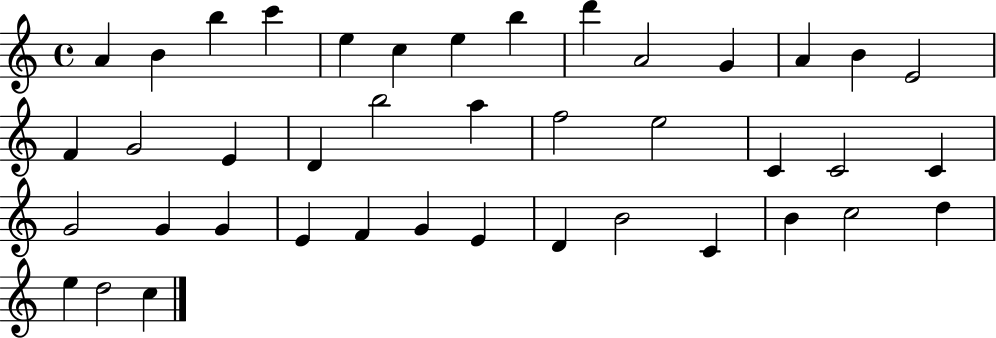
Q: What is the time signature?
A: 4/4